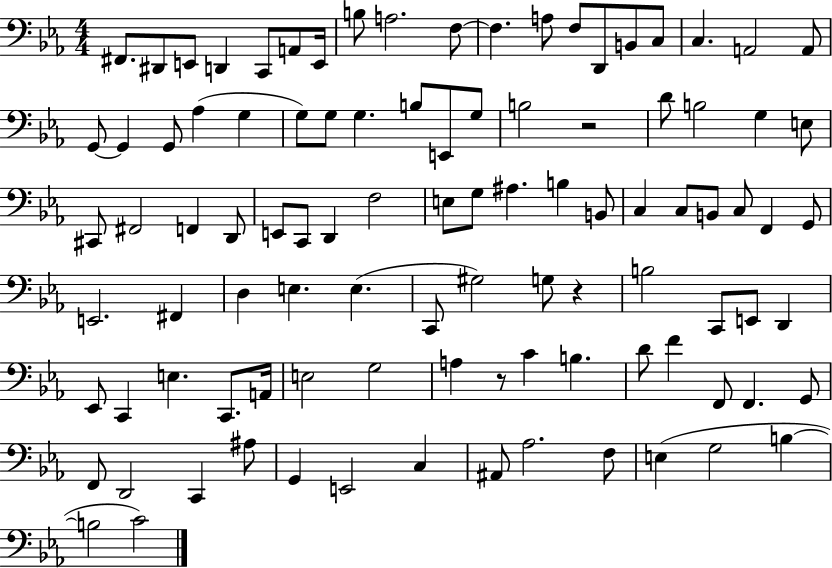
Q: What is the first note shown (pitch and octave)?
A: F#2